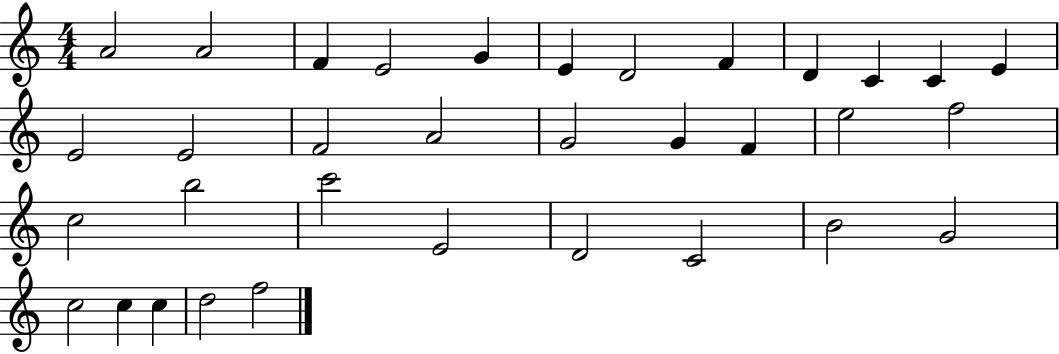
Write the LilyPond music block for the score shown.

{
  \clef treble
  \numericTimeSignature
  \time 4/4
  \key c \major
  a'2 a'2 | f'4 e'2 g'4 | e'4 d'2 f'4 | d'4 c'4 c'4 e'4 | \break e'2 e'2 | f'2 a'2 | g'2 g'4 f'4 | e''2 f''2 | \break c''2 b''2 | c'''2 e'2 | d'2 c'2 | b'2 g'2 | \break c''2 c''4 c''4 | d''2 f''2 | \bar "|."
}